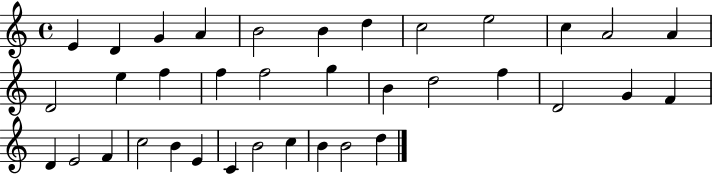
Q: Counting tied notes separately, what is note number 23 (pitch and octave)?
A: G4